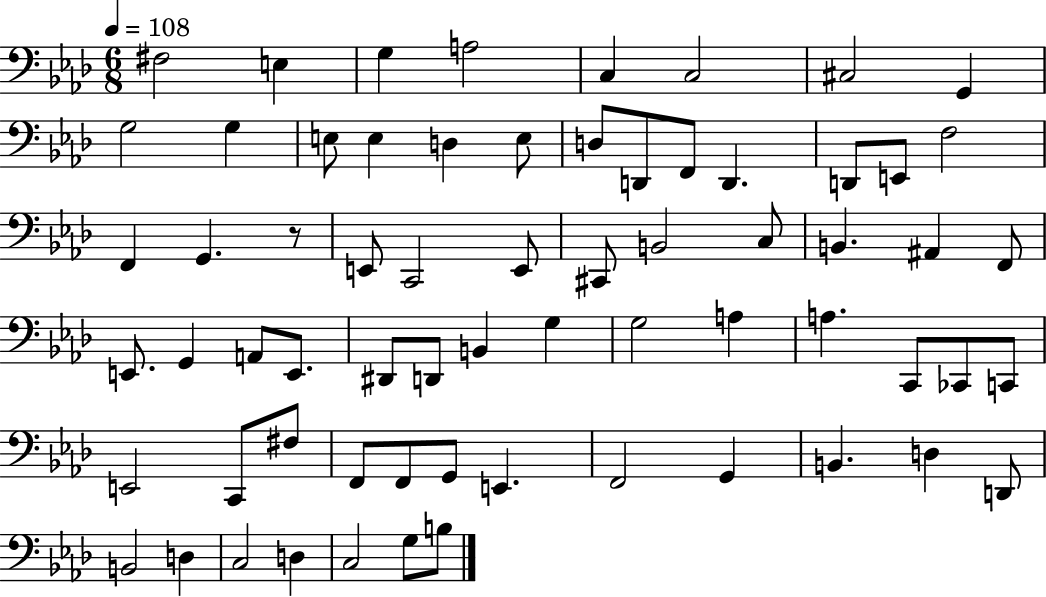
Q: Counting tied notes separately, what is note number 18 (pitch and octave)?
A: D2